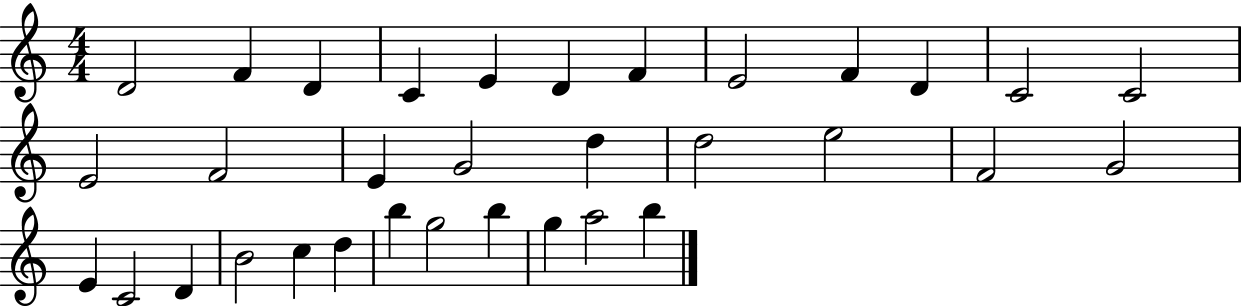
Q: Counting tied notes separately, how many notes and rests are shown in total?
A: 33